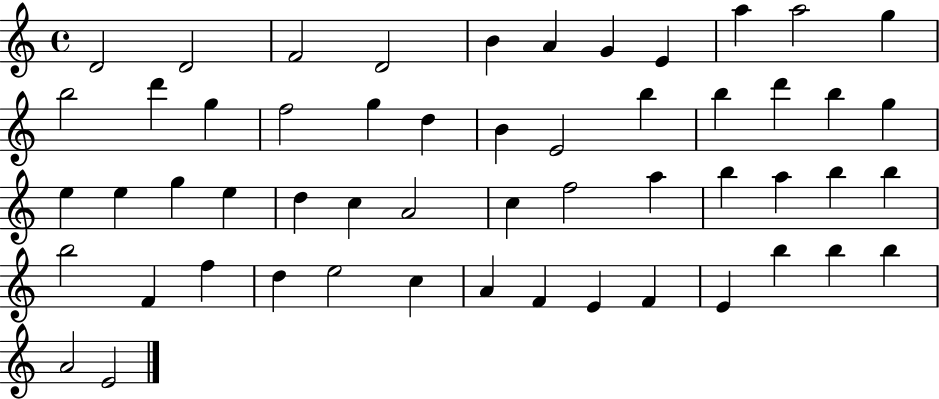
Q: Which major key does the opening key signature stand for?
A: C major